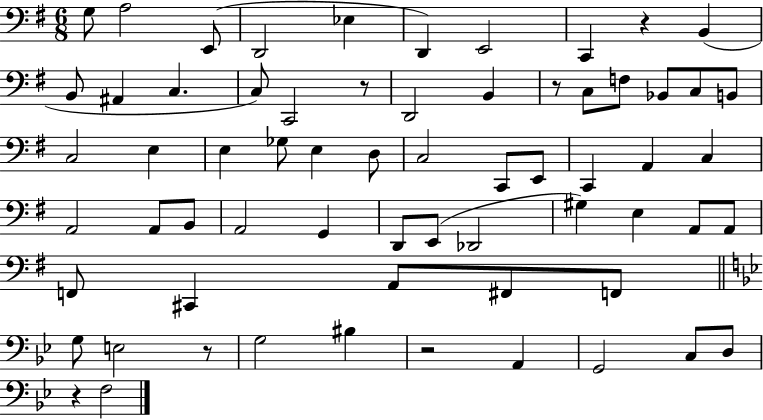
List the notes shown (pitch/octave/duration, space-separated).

G3/e A3/h E2/e D2/h Eb3/q D2/q E2/h C2/q R/q B2/q B2/e A#2/q C3/q. C3/e C2/h R/e D2/h B2/q R/e C3/e F3/e Bb2/e C3/e B2/e C3/h E3/q E3/q Gb3/e E3/q D3/e C3/h C2/e E2/e C2/q A2/q C3/q A2/h A2/e B2/e A2/h G2/q D2/e E2/e Db2/h G#3/q E3/q A2/e A2/e F2/e C#2/q A2/e F#2/e F2/e G3/e E3/h R/e G3/h B#3/q R/h A2/q G2/h C3/e D3/e R/q F3/h